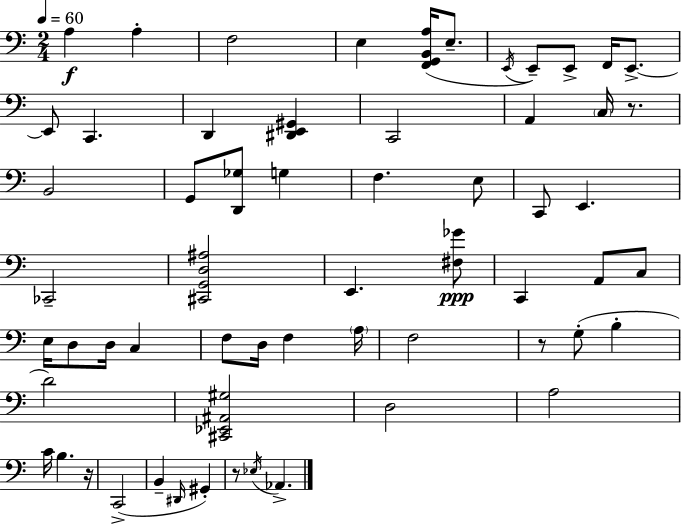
A3/q A3/q F3/h E3/q [F2,G2,B2,A3]/s E3/e. {E2/s} E2/e E2/e F2/s E2/e. E2/e C2/q. D2/q [D#2,E2,G#2]/q C2/h A2/q C3/s R/e. B2/h G2/e [D2,Gb3]/e G3/q F3/q. E3/e C2/e E2/q. Cb2/h [C#2,G2,D3,A#3]/h E2/q. [F#3,Gb4]/e C2/q A2/e C3/e E3/s D3/e D3/s C3/q F3/e D3/s F3/q A3/s F3/h R/e G3/e B3/q D4/h [C#2,Eb2,A#2,G#3]/h D3/h A3/h C4/s B3/q. R/s C2/h B2/q {D#2/s} G#2/q R/e {Eb3/s} Ab2/q.